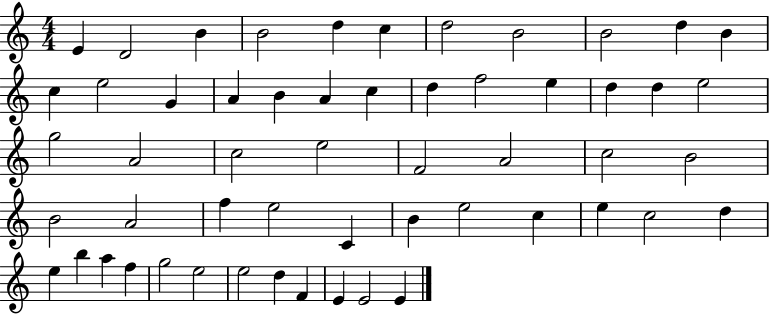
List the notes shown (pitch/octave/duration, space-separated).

E4/q D4/h B4/q B4/h D5/q C5/q D5/h B4/h B4/h D5/q B4/q C5/q E5/h G4/q A4/q B4/q A4/q C5/q D5/q F5/h E5/q D5/q D5/q E5/h G5/h A4/h C5/h E5/h F4/h A4/h C5/h B4/h B4/h A4/h F5/q E5/h C4/q B4/q E5/h C5/q E5/q C5/h D5/q E5/q B5/q A5/q F5/q G5/h E5/h E5/h D5/q F4/q E4/q E4/h E4/q